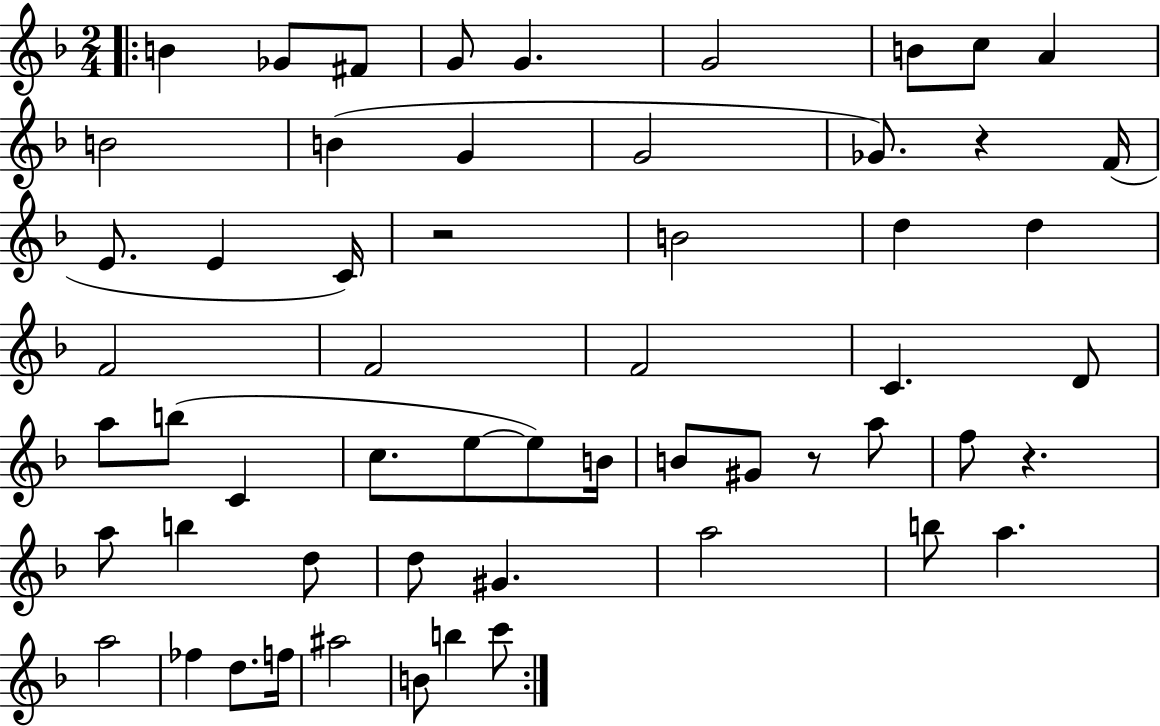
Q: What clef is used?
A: treble